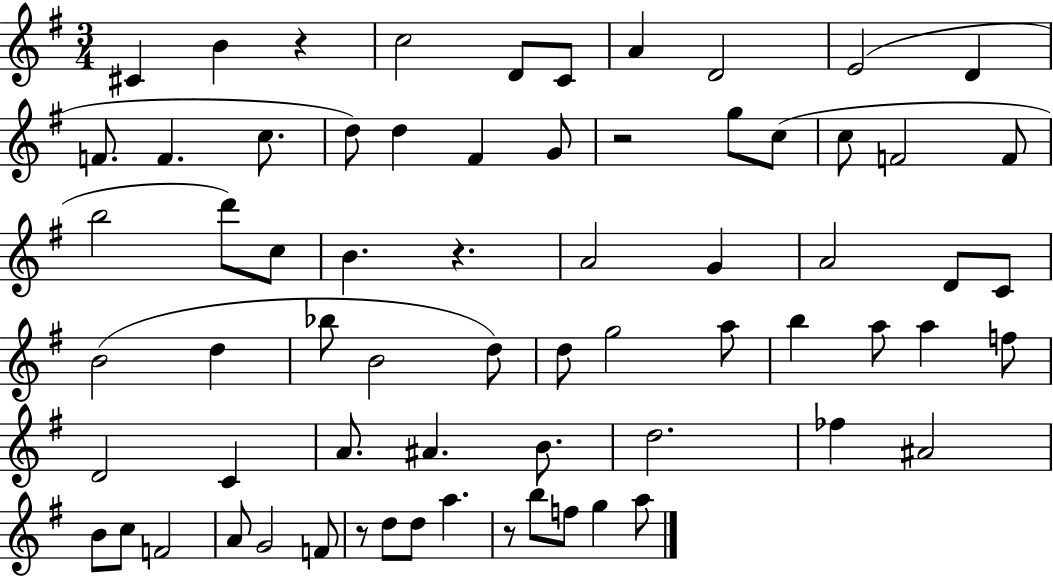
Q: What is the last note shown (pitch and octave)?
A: A5